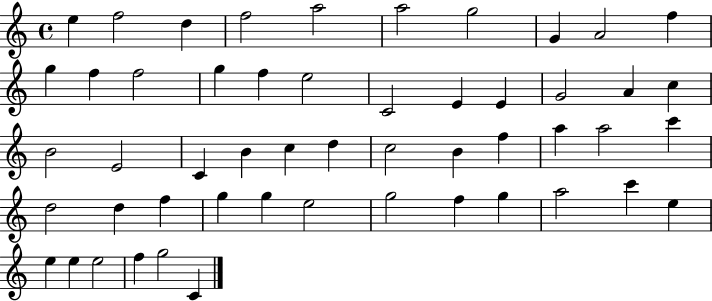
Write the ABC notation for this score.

X:1
T:
M:C
L:1/8
K:C
e2 f4 d2 | f4 a4 | a4 g4 | G2 A4 f2 |
g2 f2 f4 | g2 f2 e4 | C4 E2 E2 | G4 A2 c2 |
B4 E4 | C2 B2 c2 d2 | c4 B2 f2 | a2 a4 c'2 |
d4 d2 f2 | g2 g2 e4 | g4 f2 g2 | a4 c'2 e2 |
e2 e2 e4 | f2 g4 C2 |]